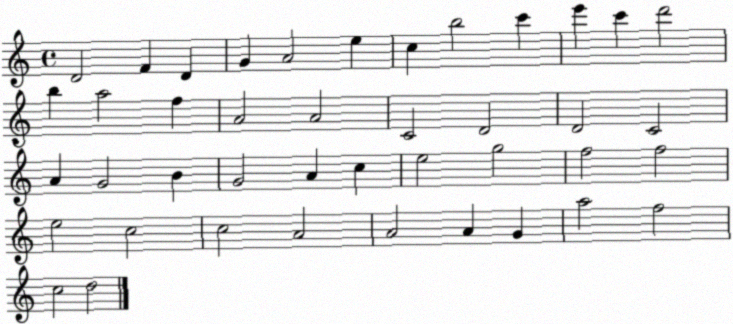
X:1
T:
M:C
L:1/8
K:C
D4 F2 D2 | G2 A4 e2 | c2 b4 c'2 | e'2 c'2 d'4 |
b2 a4 f2 | A4 A4 | C4 D4 | D4 C4 |
A2 G4 B2 | G4 A2 c2 | e4 g4 | f4 f4 |
e4 c4 | c4 A4 | A4 A2 G2 | a4 f4 |
c4 d4 |]